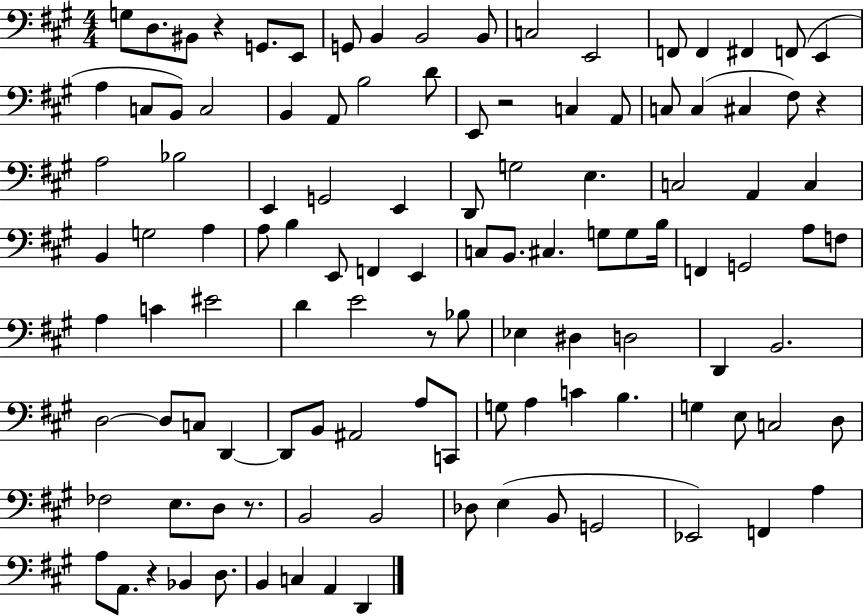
X:1
T:
M:4/4
L:1/8
K:A clef=bass
=G, D,3/2 ^B,, z2 =G,,3/2 E,, | =G,, B,,2 B,,4 B,, | =C,4 E,,4 | =F,, =F,,2 ^F,,2 (=F,, E,,2 |
A,2 =C, B,,) =C,4 | B,,2 A,, B,4 D | E,, z4 =C,2 A,, | =C, (=C,2 ^C,2 F,) z2 |
A,4 _B,4 | E,,2 =G,,4 E,,2 | D,, =G,4 E,3 | =C,4 A,,2 =C,2 |
B,,2 =G,4 A,2 | A, B,2 E,, =F,,2 E,,2 | =C, B,,3/2 ^C,3 =G, =G, B,/2 | =F,,2 =G,,4 A, =F, |
A,2 =C2 ^E4 | D2 E4 z _B, | _E,2 ^D,2 =D,4 | D,,2 B,,6 |
D,4- D, =C, D,,2- | D,, B,, ^A,,4 =A, =C,, | =G, A,2 =C2 B,3 | =G,2 E, =C,4 D, |
_F,4 E,3/2 D, z3/2 | B,,4 B,,4 | _D, (E,2 B,, =G,,4 | _E,,4) =F,,2 A,2 |
A, A,,3/2 z2 _B,,2 D,3/2 | B,,2 =C,2 A,,2 D,,2 |]